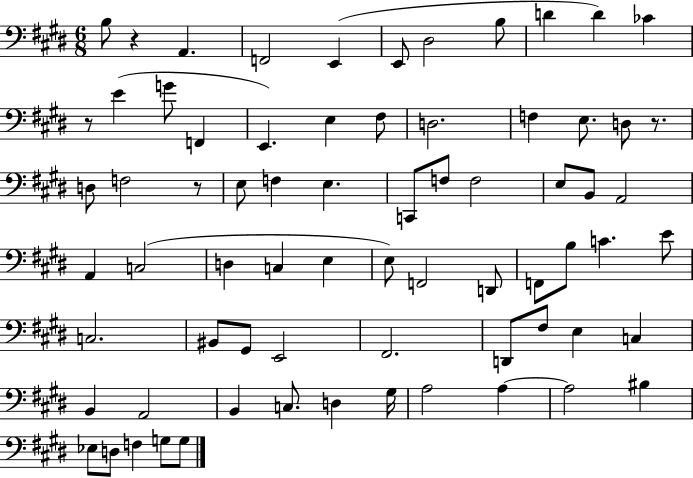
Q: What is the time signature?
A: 6/8